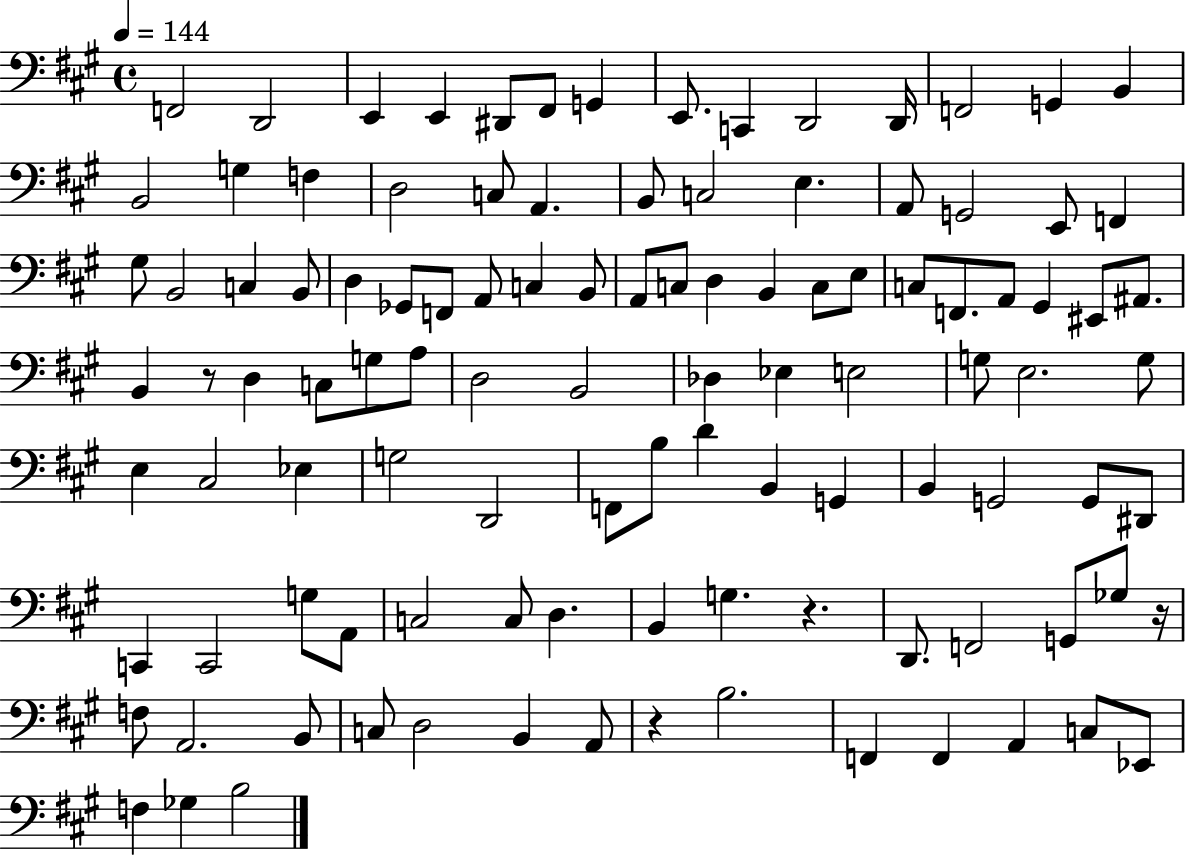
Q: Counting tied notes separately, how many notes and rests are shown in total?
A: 109